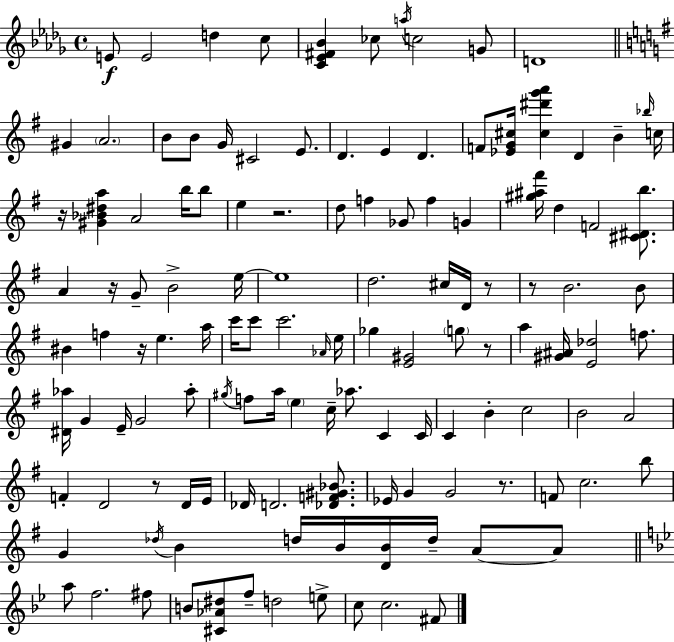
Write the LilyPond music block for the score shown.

{
  \clef treble
  \time 4/4
  \defaultTimeSignature
  \key bes \minor
  e'8\f e'2 d''4 c''8 | <c' ees' fis' bes'>4 ces''8 \acciaccatura { a''16 } c''2 g'8 | d'1 | \bar "||" \break \key g \major gis'4 \parenthesize a'2. | b'8 b'8 g'16 cis'2 e'8. | d'4. e'4 d'4. | f'8 <ees' g' cis''>16 <cis'' dis''' g''' a'''>4 d'4 b'4-- \grace { bes''16 } c''16 | \break r16 <gis' bes' dis'' a''>4 a'2 b''16 b''8 | e''4 r2. | d''8 f''4 ges'8 f''4 g'4 | <gis'' ais'' fis'''>16 d''4 f'2 <cis' dis' b''>8. | \break a'4 r16 g'8-- b'2-> e''16~ | e''1 | d''2. cis''16 d'16 r8 | r8 b'2. b'8 | \break bis'4 f''4 r16 e''4. a''16 | c'''16 c'''8 c'''2. \grace { aes'16 } e''16 | ges''4 <e' gis'>2 \parenthesize g''8 r8 | a''4 <gis' ais'>16 <e' des''>2 f''8. | \break <dis' aes''>16 g'4 e'16-- g'2 aes''8-. | \acciaccatura { gis''16 } f''8 a''16 \parenthesize e''4 c''16-- aes''8. c'4 c'16 | c'4 b'4-. c''2 | b'2 a'2 | \break f'4-. d'2 r8 d'16 e'16 | des'16 d'2. <des' f' gis' bes'>8. | ees'16 g'4 g'2 r8. | f'8 c''2. b''8 | \break g'4 \acciaccatura { des''16 } b'4 d''16 b'16 <d' b'>16 d''16-- a'8~ a'8 | \bar "||" \break \key bes \major a''8 f''2. fis''8 | b'8 <cis' aes' dis''>8 f''8-- d''2 e''8-> | c''8 c''2. fis'8 | \bar "|."
}